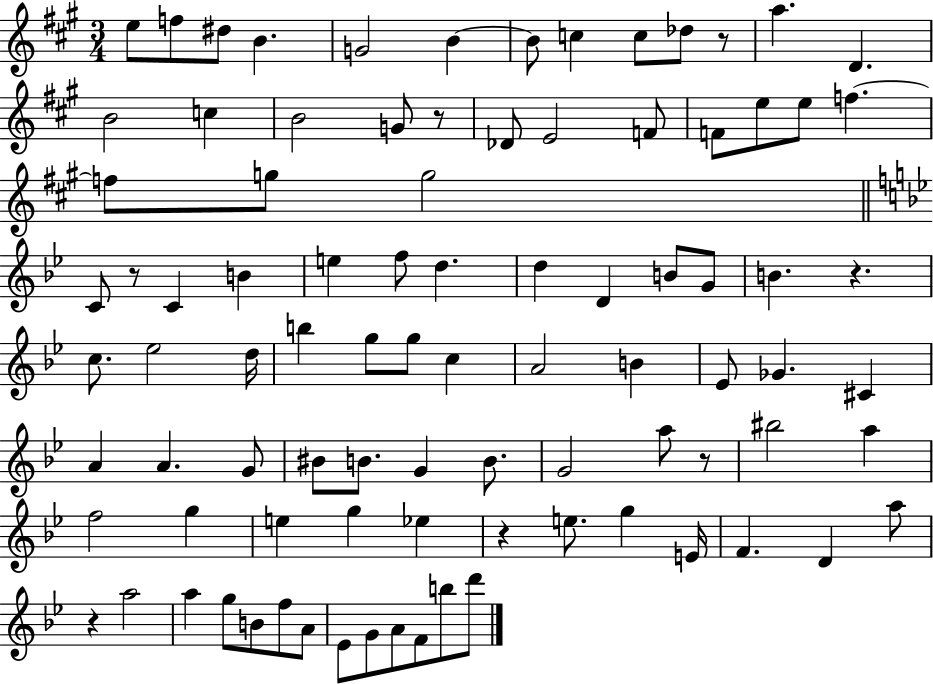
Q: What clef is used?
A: treble